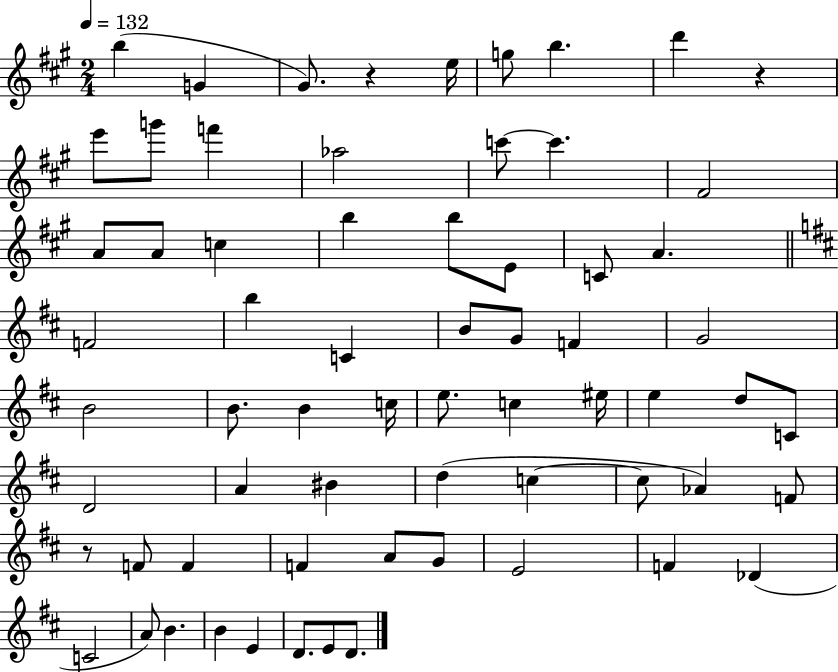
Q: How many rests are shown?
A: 3